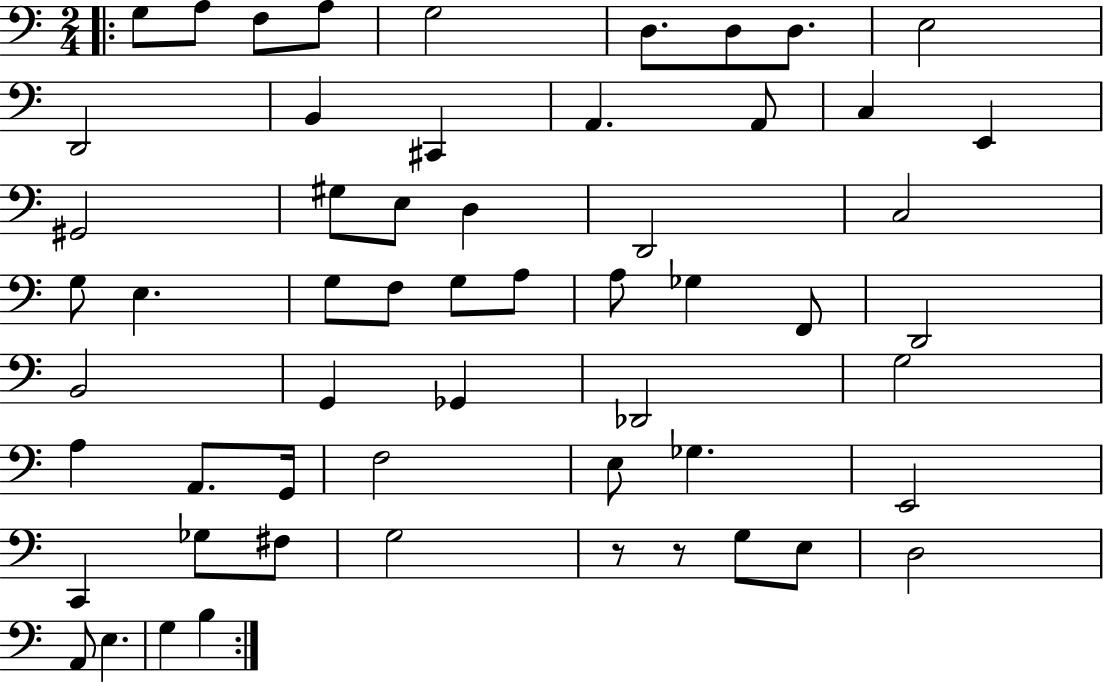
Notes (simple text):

G3/e A3/e F3/e A3/e G3/h D3/e. D3/e D3/e. E3/h D2/h B2/q C#2/q A2/q. A2/e C3/q E2/q G#2/h G#3/e E3/e D3/q D2/h C3/h G3/e E3/q. G3/e F3/e G3/e A3/e A3/e Gb3/q F2/e D2/h B2/h G2/q Gb2/q Db2/h G3/h A3/q A2/e. G2/s F3/h E3/e Gb3/q. E2/h C2/q Gb3/e F#3/e G3/h R/e R/e G3/e E3/e D3/h A2/e E3/q. G3/q B3/q